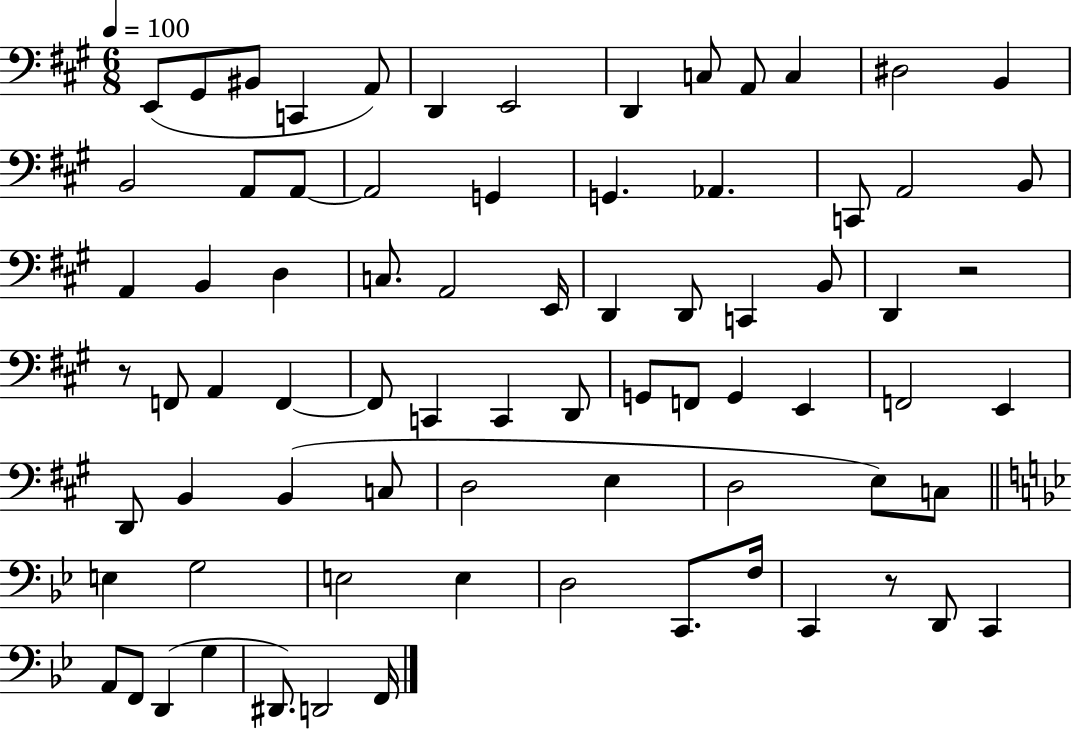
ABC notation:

X:1
T:
M:6/8
L:1/8
Q:1/4=100
K:A clef=bass
(E,, G,, ^B,, =C,,2 A,,) | D,,2 E,,4 | D,,2 =C, A,, =C,2 | ^D,4 B,,2 |
B,,4 A,, A,,- | A,,4 =G,,2 | =G,,3 _A,,3 | =C,, A,,4 B,, |
A,,2 B,,2 D,2 | =C,3/2 A,,4 E,,/2 | D,,2 D,, =C,,2 B,, | D,,2 z4 |
z =F,, A,,2 =F,,2- | =F,, =C,,2 =C,,2 D,, | =G,, =F,, =G,,2 E,,2 | =F,,4 E,,2 |
D,, B,,2 (B,,2 =C, | D,4 E,2 | D,4 E,) =C, ||
K:Gm clef=bass
=E,2 G,4 | =E,4 =E,2 | D,4 C,,3/2 F,/2 | C,,2 z D,, C,,2 |
A,, F,, (D,,2 G,2 | ^D,,3/2) =D,,4 F,,/2 |]